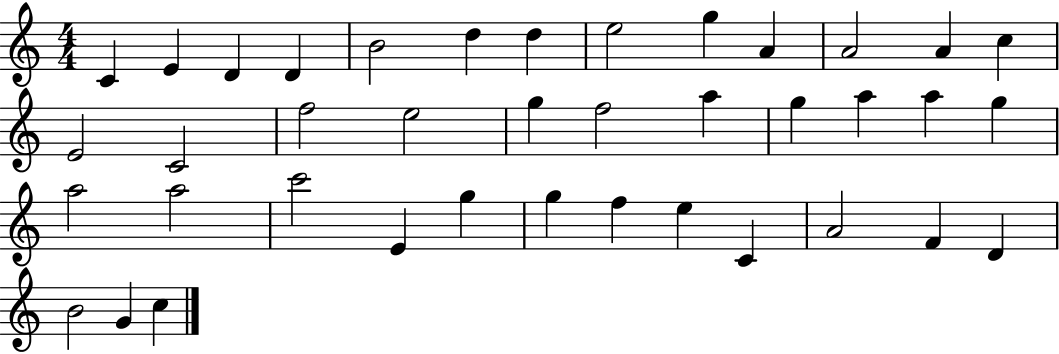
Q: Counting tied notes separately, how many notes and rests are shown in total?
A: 39